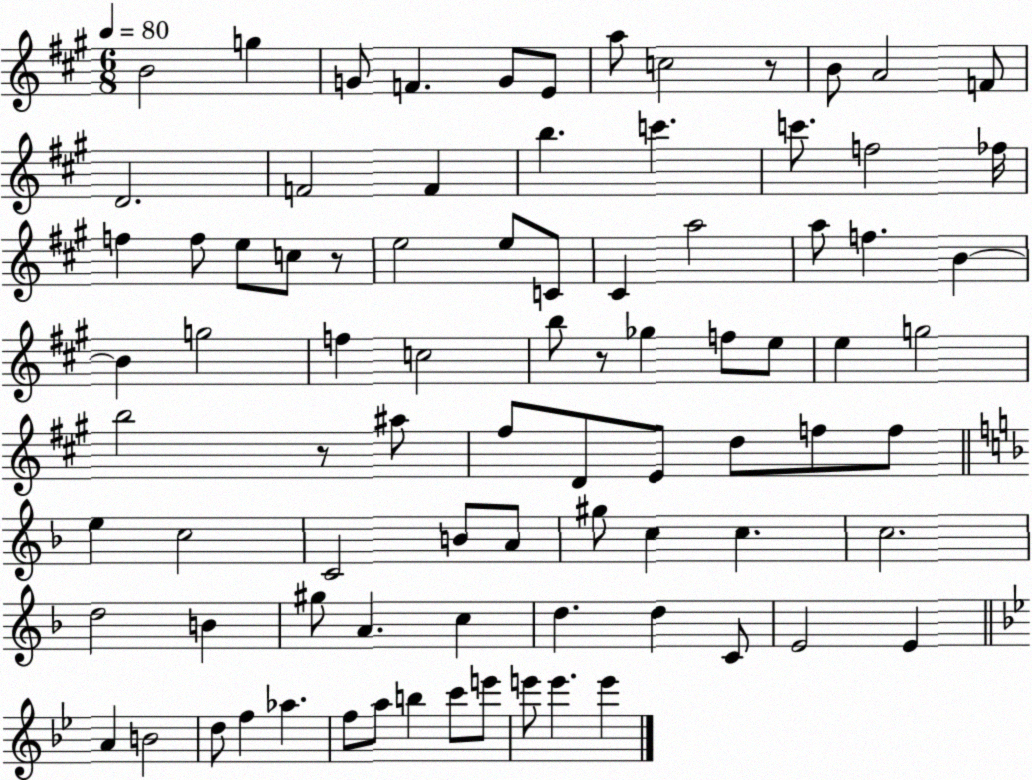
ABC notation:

X:1
T:
M:6/8
L:1/8
Q:1/4=80
K:A
B4 =g2 | =G =F3 =G E | a =c4 z | B A4 =F |
D6 | =F4 =F2 | b3 =c'3 | =c'3/2 =f4 _f/2 |
=f2 =f e =c z | e4 e =C | C2 a4 | a =f3 B2- |
B2 =g4 | =f2 =c4 | b z _g2 =f e | e2 =g4 |
b4 z ^a | f D E d =f =f ||
K:F
e2 c4 | C4 =B A | ^g c2 c3 | c6 |
d4 =B2 | ^g A3 c2 | d3 d2 C | E4 E2 ||
K:Bb
A2 =B4 | d f2 _a3 | f a =b2 c' =e' | =e' =e'3 =e'2 |]